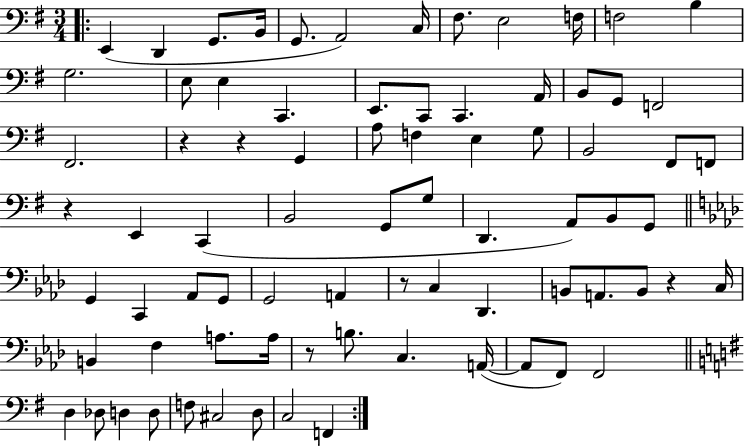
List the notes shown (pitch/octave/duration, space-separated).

E2/q D2/q G2/e. B2/s G2/e. A2/h C3/s F#3/e. E3/h F3/s F3/h B3/q G3/h. E3/e E3/q C2/q. E2/e. C2/e C2/q. A2/s B2/e G2/e F2/h F#2/h. R/q R/q G2/q A3/e F3/q E3/q G3/e B2/h F#2/e F2/e R/q E2/q C2/q B2/h G2/e G3/e D2/q. A2/e B2/e G2/e G2/q C2/q Ab2/e G2/e G2/h A2/q R/e C3/q Db2/q. B2/e A2/e. B2/e R/q C3/s B2/q F3/q A3/e. A3/s R/e B3/e. C3/q. A2/s A2/e F2/e F2/h D3/q Db3/e D3/q D3/e F3/e C#3/h D3/e C3/h F2/q